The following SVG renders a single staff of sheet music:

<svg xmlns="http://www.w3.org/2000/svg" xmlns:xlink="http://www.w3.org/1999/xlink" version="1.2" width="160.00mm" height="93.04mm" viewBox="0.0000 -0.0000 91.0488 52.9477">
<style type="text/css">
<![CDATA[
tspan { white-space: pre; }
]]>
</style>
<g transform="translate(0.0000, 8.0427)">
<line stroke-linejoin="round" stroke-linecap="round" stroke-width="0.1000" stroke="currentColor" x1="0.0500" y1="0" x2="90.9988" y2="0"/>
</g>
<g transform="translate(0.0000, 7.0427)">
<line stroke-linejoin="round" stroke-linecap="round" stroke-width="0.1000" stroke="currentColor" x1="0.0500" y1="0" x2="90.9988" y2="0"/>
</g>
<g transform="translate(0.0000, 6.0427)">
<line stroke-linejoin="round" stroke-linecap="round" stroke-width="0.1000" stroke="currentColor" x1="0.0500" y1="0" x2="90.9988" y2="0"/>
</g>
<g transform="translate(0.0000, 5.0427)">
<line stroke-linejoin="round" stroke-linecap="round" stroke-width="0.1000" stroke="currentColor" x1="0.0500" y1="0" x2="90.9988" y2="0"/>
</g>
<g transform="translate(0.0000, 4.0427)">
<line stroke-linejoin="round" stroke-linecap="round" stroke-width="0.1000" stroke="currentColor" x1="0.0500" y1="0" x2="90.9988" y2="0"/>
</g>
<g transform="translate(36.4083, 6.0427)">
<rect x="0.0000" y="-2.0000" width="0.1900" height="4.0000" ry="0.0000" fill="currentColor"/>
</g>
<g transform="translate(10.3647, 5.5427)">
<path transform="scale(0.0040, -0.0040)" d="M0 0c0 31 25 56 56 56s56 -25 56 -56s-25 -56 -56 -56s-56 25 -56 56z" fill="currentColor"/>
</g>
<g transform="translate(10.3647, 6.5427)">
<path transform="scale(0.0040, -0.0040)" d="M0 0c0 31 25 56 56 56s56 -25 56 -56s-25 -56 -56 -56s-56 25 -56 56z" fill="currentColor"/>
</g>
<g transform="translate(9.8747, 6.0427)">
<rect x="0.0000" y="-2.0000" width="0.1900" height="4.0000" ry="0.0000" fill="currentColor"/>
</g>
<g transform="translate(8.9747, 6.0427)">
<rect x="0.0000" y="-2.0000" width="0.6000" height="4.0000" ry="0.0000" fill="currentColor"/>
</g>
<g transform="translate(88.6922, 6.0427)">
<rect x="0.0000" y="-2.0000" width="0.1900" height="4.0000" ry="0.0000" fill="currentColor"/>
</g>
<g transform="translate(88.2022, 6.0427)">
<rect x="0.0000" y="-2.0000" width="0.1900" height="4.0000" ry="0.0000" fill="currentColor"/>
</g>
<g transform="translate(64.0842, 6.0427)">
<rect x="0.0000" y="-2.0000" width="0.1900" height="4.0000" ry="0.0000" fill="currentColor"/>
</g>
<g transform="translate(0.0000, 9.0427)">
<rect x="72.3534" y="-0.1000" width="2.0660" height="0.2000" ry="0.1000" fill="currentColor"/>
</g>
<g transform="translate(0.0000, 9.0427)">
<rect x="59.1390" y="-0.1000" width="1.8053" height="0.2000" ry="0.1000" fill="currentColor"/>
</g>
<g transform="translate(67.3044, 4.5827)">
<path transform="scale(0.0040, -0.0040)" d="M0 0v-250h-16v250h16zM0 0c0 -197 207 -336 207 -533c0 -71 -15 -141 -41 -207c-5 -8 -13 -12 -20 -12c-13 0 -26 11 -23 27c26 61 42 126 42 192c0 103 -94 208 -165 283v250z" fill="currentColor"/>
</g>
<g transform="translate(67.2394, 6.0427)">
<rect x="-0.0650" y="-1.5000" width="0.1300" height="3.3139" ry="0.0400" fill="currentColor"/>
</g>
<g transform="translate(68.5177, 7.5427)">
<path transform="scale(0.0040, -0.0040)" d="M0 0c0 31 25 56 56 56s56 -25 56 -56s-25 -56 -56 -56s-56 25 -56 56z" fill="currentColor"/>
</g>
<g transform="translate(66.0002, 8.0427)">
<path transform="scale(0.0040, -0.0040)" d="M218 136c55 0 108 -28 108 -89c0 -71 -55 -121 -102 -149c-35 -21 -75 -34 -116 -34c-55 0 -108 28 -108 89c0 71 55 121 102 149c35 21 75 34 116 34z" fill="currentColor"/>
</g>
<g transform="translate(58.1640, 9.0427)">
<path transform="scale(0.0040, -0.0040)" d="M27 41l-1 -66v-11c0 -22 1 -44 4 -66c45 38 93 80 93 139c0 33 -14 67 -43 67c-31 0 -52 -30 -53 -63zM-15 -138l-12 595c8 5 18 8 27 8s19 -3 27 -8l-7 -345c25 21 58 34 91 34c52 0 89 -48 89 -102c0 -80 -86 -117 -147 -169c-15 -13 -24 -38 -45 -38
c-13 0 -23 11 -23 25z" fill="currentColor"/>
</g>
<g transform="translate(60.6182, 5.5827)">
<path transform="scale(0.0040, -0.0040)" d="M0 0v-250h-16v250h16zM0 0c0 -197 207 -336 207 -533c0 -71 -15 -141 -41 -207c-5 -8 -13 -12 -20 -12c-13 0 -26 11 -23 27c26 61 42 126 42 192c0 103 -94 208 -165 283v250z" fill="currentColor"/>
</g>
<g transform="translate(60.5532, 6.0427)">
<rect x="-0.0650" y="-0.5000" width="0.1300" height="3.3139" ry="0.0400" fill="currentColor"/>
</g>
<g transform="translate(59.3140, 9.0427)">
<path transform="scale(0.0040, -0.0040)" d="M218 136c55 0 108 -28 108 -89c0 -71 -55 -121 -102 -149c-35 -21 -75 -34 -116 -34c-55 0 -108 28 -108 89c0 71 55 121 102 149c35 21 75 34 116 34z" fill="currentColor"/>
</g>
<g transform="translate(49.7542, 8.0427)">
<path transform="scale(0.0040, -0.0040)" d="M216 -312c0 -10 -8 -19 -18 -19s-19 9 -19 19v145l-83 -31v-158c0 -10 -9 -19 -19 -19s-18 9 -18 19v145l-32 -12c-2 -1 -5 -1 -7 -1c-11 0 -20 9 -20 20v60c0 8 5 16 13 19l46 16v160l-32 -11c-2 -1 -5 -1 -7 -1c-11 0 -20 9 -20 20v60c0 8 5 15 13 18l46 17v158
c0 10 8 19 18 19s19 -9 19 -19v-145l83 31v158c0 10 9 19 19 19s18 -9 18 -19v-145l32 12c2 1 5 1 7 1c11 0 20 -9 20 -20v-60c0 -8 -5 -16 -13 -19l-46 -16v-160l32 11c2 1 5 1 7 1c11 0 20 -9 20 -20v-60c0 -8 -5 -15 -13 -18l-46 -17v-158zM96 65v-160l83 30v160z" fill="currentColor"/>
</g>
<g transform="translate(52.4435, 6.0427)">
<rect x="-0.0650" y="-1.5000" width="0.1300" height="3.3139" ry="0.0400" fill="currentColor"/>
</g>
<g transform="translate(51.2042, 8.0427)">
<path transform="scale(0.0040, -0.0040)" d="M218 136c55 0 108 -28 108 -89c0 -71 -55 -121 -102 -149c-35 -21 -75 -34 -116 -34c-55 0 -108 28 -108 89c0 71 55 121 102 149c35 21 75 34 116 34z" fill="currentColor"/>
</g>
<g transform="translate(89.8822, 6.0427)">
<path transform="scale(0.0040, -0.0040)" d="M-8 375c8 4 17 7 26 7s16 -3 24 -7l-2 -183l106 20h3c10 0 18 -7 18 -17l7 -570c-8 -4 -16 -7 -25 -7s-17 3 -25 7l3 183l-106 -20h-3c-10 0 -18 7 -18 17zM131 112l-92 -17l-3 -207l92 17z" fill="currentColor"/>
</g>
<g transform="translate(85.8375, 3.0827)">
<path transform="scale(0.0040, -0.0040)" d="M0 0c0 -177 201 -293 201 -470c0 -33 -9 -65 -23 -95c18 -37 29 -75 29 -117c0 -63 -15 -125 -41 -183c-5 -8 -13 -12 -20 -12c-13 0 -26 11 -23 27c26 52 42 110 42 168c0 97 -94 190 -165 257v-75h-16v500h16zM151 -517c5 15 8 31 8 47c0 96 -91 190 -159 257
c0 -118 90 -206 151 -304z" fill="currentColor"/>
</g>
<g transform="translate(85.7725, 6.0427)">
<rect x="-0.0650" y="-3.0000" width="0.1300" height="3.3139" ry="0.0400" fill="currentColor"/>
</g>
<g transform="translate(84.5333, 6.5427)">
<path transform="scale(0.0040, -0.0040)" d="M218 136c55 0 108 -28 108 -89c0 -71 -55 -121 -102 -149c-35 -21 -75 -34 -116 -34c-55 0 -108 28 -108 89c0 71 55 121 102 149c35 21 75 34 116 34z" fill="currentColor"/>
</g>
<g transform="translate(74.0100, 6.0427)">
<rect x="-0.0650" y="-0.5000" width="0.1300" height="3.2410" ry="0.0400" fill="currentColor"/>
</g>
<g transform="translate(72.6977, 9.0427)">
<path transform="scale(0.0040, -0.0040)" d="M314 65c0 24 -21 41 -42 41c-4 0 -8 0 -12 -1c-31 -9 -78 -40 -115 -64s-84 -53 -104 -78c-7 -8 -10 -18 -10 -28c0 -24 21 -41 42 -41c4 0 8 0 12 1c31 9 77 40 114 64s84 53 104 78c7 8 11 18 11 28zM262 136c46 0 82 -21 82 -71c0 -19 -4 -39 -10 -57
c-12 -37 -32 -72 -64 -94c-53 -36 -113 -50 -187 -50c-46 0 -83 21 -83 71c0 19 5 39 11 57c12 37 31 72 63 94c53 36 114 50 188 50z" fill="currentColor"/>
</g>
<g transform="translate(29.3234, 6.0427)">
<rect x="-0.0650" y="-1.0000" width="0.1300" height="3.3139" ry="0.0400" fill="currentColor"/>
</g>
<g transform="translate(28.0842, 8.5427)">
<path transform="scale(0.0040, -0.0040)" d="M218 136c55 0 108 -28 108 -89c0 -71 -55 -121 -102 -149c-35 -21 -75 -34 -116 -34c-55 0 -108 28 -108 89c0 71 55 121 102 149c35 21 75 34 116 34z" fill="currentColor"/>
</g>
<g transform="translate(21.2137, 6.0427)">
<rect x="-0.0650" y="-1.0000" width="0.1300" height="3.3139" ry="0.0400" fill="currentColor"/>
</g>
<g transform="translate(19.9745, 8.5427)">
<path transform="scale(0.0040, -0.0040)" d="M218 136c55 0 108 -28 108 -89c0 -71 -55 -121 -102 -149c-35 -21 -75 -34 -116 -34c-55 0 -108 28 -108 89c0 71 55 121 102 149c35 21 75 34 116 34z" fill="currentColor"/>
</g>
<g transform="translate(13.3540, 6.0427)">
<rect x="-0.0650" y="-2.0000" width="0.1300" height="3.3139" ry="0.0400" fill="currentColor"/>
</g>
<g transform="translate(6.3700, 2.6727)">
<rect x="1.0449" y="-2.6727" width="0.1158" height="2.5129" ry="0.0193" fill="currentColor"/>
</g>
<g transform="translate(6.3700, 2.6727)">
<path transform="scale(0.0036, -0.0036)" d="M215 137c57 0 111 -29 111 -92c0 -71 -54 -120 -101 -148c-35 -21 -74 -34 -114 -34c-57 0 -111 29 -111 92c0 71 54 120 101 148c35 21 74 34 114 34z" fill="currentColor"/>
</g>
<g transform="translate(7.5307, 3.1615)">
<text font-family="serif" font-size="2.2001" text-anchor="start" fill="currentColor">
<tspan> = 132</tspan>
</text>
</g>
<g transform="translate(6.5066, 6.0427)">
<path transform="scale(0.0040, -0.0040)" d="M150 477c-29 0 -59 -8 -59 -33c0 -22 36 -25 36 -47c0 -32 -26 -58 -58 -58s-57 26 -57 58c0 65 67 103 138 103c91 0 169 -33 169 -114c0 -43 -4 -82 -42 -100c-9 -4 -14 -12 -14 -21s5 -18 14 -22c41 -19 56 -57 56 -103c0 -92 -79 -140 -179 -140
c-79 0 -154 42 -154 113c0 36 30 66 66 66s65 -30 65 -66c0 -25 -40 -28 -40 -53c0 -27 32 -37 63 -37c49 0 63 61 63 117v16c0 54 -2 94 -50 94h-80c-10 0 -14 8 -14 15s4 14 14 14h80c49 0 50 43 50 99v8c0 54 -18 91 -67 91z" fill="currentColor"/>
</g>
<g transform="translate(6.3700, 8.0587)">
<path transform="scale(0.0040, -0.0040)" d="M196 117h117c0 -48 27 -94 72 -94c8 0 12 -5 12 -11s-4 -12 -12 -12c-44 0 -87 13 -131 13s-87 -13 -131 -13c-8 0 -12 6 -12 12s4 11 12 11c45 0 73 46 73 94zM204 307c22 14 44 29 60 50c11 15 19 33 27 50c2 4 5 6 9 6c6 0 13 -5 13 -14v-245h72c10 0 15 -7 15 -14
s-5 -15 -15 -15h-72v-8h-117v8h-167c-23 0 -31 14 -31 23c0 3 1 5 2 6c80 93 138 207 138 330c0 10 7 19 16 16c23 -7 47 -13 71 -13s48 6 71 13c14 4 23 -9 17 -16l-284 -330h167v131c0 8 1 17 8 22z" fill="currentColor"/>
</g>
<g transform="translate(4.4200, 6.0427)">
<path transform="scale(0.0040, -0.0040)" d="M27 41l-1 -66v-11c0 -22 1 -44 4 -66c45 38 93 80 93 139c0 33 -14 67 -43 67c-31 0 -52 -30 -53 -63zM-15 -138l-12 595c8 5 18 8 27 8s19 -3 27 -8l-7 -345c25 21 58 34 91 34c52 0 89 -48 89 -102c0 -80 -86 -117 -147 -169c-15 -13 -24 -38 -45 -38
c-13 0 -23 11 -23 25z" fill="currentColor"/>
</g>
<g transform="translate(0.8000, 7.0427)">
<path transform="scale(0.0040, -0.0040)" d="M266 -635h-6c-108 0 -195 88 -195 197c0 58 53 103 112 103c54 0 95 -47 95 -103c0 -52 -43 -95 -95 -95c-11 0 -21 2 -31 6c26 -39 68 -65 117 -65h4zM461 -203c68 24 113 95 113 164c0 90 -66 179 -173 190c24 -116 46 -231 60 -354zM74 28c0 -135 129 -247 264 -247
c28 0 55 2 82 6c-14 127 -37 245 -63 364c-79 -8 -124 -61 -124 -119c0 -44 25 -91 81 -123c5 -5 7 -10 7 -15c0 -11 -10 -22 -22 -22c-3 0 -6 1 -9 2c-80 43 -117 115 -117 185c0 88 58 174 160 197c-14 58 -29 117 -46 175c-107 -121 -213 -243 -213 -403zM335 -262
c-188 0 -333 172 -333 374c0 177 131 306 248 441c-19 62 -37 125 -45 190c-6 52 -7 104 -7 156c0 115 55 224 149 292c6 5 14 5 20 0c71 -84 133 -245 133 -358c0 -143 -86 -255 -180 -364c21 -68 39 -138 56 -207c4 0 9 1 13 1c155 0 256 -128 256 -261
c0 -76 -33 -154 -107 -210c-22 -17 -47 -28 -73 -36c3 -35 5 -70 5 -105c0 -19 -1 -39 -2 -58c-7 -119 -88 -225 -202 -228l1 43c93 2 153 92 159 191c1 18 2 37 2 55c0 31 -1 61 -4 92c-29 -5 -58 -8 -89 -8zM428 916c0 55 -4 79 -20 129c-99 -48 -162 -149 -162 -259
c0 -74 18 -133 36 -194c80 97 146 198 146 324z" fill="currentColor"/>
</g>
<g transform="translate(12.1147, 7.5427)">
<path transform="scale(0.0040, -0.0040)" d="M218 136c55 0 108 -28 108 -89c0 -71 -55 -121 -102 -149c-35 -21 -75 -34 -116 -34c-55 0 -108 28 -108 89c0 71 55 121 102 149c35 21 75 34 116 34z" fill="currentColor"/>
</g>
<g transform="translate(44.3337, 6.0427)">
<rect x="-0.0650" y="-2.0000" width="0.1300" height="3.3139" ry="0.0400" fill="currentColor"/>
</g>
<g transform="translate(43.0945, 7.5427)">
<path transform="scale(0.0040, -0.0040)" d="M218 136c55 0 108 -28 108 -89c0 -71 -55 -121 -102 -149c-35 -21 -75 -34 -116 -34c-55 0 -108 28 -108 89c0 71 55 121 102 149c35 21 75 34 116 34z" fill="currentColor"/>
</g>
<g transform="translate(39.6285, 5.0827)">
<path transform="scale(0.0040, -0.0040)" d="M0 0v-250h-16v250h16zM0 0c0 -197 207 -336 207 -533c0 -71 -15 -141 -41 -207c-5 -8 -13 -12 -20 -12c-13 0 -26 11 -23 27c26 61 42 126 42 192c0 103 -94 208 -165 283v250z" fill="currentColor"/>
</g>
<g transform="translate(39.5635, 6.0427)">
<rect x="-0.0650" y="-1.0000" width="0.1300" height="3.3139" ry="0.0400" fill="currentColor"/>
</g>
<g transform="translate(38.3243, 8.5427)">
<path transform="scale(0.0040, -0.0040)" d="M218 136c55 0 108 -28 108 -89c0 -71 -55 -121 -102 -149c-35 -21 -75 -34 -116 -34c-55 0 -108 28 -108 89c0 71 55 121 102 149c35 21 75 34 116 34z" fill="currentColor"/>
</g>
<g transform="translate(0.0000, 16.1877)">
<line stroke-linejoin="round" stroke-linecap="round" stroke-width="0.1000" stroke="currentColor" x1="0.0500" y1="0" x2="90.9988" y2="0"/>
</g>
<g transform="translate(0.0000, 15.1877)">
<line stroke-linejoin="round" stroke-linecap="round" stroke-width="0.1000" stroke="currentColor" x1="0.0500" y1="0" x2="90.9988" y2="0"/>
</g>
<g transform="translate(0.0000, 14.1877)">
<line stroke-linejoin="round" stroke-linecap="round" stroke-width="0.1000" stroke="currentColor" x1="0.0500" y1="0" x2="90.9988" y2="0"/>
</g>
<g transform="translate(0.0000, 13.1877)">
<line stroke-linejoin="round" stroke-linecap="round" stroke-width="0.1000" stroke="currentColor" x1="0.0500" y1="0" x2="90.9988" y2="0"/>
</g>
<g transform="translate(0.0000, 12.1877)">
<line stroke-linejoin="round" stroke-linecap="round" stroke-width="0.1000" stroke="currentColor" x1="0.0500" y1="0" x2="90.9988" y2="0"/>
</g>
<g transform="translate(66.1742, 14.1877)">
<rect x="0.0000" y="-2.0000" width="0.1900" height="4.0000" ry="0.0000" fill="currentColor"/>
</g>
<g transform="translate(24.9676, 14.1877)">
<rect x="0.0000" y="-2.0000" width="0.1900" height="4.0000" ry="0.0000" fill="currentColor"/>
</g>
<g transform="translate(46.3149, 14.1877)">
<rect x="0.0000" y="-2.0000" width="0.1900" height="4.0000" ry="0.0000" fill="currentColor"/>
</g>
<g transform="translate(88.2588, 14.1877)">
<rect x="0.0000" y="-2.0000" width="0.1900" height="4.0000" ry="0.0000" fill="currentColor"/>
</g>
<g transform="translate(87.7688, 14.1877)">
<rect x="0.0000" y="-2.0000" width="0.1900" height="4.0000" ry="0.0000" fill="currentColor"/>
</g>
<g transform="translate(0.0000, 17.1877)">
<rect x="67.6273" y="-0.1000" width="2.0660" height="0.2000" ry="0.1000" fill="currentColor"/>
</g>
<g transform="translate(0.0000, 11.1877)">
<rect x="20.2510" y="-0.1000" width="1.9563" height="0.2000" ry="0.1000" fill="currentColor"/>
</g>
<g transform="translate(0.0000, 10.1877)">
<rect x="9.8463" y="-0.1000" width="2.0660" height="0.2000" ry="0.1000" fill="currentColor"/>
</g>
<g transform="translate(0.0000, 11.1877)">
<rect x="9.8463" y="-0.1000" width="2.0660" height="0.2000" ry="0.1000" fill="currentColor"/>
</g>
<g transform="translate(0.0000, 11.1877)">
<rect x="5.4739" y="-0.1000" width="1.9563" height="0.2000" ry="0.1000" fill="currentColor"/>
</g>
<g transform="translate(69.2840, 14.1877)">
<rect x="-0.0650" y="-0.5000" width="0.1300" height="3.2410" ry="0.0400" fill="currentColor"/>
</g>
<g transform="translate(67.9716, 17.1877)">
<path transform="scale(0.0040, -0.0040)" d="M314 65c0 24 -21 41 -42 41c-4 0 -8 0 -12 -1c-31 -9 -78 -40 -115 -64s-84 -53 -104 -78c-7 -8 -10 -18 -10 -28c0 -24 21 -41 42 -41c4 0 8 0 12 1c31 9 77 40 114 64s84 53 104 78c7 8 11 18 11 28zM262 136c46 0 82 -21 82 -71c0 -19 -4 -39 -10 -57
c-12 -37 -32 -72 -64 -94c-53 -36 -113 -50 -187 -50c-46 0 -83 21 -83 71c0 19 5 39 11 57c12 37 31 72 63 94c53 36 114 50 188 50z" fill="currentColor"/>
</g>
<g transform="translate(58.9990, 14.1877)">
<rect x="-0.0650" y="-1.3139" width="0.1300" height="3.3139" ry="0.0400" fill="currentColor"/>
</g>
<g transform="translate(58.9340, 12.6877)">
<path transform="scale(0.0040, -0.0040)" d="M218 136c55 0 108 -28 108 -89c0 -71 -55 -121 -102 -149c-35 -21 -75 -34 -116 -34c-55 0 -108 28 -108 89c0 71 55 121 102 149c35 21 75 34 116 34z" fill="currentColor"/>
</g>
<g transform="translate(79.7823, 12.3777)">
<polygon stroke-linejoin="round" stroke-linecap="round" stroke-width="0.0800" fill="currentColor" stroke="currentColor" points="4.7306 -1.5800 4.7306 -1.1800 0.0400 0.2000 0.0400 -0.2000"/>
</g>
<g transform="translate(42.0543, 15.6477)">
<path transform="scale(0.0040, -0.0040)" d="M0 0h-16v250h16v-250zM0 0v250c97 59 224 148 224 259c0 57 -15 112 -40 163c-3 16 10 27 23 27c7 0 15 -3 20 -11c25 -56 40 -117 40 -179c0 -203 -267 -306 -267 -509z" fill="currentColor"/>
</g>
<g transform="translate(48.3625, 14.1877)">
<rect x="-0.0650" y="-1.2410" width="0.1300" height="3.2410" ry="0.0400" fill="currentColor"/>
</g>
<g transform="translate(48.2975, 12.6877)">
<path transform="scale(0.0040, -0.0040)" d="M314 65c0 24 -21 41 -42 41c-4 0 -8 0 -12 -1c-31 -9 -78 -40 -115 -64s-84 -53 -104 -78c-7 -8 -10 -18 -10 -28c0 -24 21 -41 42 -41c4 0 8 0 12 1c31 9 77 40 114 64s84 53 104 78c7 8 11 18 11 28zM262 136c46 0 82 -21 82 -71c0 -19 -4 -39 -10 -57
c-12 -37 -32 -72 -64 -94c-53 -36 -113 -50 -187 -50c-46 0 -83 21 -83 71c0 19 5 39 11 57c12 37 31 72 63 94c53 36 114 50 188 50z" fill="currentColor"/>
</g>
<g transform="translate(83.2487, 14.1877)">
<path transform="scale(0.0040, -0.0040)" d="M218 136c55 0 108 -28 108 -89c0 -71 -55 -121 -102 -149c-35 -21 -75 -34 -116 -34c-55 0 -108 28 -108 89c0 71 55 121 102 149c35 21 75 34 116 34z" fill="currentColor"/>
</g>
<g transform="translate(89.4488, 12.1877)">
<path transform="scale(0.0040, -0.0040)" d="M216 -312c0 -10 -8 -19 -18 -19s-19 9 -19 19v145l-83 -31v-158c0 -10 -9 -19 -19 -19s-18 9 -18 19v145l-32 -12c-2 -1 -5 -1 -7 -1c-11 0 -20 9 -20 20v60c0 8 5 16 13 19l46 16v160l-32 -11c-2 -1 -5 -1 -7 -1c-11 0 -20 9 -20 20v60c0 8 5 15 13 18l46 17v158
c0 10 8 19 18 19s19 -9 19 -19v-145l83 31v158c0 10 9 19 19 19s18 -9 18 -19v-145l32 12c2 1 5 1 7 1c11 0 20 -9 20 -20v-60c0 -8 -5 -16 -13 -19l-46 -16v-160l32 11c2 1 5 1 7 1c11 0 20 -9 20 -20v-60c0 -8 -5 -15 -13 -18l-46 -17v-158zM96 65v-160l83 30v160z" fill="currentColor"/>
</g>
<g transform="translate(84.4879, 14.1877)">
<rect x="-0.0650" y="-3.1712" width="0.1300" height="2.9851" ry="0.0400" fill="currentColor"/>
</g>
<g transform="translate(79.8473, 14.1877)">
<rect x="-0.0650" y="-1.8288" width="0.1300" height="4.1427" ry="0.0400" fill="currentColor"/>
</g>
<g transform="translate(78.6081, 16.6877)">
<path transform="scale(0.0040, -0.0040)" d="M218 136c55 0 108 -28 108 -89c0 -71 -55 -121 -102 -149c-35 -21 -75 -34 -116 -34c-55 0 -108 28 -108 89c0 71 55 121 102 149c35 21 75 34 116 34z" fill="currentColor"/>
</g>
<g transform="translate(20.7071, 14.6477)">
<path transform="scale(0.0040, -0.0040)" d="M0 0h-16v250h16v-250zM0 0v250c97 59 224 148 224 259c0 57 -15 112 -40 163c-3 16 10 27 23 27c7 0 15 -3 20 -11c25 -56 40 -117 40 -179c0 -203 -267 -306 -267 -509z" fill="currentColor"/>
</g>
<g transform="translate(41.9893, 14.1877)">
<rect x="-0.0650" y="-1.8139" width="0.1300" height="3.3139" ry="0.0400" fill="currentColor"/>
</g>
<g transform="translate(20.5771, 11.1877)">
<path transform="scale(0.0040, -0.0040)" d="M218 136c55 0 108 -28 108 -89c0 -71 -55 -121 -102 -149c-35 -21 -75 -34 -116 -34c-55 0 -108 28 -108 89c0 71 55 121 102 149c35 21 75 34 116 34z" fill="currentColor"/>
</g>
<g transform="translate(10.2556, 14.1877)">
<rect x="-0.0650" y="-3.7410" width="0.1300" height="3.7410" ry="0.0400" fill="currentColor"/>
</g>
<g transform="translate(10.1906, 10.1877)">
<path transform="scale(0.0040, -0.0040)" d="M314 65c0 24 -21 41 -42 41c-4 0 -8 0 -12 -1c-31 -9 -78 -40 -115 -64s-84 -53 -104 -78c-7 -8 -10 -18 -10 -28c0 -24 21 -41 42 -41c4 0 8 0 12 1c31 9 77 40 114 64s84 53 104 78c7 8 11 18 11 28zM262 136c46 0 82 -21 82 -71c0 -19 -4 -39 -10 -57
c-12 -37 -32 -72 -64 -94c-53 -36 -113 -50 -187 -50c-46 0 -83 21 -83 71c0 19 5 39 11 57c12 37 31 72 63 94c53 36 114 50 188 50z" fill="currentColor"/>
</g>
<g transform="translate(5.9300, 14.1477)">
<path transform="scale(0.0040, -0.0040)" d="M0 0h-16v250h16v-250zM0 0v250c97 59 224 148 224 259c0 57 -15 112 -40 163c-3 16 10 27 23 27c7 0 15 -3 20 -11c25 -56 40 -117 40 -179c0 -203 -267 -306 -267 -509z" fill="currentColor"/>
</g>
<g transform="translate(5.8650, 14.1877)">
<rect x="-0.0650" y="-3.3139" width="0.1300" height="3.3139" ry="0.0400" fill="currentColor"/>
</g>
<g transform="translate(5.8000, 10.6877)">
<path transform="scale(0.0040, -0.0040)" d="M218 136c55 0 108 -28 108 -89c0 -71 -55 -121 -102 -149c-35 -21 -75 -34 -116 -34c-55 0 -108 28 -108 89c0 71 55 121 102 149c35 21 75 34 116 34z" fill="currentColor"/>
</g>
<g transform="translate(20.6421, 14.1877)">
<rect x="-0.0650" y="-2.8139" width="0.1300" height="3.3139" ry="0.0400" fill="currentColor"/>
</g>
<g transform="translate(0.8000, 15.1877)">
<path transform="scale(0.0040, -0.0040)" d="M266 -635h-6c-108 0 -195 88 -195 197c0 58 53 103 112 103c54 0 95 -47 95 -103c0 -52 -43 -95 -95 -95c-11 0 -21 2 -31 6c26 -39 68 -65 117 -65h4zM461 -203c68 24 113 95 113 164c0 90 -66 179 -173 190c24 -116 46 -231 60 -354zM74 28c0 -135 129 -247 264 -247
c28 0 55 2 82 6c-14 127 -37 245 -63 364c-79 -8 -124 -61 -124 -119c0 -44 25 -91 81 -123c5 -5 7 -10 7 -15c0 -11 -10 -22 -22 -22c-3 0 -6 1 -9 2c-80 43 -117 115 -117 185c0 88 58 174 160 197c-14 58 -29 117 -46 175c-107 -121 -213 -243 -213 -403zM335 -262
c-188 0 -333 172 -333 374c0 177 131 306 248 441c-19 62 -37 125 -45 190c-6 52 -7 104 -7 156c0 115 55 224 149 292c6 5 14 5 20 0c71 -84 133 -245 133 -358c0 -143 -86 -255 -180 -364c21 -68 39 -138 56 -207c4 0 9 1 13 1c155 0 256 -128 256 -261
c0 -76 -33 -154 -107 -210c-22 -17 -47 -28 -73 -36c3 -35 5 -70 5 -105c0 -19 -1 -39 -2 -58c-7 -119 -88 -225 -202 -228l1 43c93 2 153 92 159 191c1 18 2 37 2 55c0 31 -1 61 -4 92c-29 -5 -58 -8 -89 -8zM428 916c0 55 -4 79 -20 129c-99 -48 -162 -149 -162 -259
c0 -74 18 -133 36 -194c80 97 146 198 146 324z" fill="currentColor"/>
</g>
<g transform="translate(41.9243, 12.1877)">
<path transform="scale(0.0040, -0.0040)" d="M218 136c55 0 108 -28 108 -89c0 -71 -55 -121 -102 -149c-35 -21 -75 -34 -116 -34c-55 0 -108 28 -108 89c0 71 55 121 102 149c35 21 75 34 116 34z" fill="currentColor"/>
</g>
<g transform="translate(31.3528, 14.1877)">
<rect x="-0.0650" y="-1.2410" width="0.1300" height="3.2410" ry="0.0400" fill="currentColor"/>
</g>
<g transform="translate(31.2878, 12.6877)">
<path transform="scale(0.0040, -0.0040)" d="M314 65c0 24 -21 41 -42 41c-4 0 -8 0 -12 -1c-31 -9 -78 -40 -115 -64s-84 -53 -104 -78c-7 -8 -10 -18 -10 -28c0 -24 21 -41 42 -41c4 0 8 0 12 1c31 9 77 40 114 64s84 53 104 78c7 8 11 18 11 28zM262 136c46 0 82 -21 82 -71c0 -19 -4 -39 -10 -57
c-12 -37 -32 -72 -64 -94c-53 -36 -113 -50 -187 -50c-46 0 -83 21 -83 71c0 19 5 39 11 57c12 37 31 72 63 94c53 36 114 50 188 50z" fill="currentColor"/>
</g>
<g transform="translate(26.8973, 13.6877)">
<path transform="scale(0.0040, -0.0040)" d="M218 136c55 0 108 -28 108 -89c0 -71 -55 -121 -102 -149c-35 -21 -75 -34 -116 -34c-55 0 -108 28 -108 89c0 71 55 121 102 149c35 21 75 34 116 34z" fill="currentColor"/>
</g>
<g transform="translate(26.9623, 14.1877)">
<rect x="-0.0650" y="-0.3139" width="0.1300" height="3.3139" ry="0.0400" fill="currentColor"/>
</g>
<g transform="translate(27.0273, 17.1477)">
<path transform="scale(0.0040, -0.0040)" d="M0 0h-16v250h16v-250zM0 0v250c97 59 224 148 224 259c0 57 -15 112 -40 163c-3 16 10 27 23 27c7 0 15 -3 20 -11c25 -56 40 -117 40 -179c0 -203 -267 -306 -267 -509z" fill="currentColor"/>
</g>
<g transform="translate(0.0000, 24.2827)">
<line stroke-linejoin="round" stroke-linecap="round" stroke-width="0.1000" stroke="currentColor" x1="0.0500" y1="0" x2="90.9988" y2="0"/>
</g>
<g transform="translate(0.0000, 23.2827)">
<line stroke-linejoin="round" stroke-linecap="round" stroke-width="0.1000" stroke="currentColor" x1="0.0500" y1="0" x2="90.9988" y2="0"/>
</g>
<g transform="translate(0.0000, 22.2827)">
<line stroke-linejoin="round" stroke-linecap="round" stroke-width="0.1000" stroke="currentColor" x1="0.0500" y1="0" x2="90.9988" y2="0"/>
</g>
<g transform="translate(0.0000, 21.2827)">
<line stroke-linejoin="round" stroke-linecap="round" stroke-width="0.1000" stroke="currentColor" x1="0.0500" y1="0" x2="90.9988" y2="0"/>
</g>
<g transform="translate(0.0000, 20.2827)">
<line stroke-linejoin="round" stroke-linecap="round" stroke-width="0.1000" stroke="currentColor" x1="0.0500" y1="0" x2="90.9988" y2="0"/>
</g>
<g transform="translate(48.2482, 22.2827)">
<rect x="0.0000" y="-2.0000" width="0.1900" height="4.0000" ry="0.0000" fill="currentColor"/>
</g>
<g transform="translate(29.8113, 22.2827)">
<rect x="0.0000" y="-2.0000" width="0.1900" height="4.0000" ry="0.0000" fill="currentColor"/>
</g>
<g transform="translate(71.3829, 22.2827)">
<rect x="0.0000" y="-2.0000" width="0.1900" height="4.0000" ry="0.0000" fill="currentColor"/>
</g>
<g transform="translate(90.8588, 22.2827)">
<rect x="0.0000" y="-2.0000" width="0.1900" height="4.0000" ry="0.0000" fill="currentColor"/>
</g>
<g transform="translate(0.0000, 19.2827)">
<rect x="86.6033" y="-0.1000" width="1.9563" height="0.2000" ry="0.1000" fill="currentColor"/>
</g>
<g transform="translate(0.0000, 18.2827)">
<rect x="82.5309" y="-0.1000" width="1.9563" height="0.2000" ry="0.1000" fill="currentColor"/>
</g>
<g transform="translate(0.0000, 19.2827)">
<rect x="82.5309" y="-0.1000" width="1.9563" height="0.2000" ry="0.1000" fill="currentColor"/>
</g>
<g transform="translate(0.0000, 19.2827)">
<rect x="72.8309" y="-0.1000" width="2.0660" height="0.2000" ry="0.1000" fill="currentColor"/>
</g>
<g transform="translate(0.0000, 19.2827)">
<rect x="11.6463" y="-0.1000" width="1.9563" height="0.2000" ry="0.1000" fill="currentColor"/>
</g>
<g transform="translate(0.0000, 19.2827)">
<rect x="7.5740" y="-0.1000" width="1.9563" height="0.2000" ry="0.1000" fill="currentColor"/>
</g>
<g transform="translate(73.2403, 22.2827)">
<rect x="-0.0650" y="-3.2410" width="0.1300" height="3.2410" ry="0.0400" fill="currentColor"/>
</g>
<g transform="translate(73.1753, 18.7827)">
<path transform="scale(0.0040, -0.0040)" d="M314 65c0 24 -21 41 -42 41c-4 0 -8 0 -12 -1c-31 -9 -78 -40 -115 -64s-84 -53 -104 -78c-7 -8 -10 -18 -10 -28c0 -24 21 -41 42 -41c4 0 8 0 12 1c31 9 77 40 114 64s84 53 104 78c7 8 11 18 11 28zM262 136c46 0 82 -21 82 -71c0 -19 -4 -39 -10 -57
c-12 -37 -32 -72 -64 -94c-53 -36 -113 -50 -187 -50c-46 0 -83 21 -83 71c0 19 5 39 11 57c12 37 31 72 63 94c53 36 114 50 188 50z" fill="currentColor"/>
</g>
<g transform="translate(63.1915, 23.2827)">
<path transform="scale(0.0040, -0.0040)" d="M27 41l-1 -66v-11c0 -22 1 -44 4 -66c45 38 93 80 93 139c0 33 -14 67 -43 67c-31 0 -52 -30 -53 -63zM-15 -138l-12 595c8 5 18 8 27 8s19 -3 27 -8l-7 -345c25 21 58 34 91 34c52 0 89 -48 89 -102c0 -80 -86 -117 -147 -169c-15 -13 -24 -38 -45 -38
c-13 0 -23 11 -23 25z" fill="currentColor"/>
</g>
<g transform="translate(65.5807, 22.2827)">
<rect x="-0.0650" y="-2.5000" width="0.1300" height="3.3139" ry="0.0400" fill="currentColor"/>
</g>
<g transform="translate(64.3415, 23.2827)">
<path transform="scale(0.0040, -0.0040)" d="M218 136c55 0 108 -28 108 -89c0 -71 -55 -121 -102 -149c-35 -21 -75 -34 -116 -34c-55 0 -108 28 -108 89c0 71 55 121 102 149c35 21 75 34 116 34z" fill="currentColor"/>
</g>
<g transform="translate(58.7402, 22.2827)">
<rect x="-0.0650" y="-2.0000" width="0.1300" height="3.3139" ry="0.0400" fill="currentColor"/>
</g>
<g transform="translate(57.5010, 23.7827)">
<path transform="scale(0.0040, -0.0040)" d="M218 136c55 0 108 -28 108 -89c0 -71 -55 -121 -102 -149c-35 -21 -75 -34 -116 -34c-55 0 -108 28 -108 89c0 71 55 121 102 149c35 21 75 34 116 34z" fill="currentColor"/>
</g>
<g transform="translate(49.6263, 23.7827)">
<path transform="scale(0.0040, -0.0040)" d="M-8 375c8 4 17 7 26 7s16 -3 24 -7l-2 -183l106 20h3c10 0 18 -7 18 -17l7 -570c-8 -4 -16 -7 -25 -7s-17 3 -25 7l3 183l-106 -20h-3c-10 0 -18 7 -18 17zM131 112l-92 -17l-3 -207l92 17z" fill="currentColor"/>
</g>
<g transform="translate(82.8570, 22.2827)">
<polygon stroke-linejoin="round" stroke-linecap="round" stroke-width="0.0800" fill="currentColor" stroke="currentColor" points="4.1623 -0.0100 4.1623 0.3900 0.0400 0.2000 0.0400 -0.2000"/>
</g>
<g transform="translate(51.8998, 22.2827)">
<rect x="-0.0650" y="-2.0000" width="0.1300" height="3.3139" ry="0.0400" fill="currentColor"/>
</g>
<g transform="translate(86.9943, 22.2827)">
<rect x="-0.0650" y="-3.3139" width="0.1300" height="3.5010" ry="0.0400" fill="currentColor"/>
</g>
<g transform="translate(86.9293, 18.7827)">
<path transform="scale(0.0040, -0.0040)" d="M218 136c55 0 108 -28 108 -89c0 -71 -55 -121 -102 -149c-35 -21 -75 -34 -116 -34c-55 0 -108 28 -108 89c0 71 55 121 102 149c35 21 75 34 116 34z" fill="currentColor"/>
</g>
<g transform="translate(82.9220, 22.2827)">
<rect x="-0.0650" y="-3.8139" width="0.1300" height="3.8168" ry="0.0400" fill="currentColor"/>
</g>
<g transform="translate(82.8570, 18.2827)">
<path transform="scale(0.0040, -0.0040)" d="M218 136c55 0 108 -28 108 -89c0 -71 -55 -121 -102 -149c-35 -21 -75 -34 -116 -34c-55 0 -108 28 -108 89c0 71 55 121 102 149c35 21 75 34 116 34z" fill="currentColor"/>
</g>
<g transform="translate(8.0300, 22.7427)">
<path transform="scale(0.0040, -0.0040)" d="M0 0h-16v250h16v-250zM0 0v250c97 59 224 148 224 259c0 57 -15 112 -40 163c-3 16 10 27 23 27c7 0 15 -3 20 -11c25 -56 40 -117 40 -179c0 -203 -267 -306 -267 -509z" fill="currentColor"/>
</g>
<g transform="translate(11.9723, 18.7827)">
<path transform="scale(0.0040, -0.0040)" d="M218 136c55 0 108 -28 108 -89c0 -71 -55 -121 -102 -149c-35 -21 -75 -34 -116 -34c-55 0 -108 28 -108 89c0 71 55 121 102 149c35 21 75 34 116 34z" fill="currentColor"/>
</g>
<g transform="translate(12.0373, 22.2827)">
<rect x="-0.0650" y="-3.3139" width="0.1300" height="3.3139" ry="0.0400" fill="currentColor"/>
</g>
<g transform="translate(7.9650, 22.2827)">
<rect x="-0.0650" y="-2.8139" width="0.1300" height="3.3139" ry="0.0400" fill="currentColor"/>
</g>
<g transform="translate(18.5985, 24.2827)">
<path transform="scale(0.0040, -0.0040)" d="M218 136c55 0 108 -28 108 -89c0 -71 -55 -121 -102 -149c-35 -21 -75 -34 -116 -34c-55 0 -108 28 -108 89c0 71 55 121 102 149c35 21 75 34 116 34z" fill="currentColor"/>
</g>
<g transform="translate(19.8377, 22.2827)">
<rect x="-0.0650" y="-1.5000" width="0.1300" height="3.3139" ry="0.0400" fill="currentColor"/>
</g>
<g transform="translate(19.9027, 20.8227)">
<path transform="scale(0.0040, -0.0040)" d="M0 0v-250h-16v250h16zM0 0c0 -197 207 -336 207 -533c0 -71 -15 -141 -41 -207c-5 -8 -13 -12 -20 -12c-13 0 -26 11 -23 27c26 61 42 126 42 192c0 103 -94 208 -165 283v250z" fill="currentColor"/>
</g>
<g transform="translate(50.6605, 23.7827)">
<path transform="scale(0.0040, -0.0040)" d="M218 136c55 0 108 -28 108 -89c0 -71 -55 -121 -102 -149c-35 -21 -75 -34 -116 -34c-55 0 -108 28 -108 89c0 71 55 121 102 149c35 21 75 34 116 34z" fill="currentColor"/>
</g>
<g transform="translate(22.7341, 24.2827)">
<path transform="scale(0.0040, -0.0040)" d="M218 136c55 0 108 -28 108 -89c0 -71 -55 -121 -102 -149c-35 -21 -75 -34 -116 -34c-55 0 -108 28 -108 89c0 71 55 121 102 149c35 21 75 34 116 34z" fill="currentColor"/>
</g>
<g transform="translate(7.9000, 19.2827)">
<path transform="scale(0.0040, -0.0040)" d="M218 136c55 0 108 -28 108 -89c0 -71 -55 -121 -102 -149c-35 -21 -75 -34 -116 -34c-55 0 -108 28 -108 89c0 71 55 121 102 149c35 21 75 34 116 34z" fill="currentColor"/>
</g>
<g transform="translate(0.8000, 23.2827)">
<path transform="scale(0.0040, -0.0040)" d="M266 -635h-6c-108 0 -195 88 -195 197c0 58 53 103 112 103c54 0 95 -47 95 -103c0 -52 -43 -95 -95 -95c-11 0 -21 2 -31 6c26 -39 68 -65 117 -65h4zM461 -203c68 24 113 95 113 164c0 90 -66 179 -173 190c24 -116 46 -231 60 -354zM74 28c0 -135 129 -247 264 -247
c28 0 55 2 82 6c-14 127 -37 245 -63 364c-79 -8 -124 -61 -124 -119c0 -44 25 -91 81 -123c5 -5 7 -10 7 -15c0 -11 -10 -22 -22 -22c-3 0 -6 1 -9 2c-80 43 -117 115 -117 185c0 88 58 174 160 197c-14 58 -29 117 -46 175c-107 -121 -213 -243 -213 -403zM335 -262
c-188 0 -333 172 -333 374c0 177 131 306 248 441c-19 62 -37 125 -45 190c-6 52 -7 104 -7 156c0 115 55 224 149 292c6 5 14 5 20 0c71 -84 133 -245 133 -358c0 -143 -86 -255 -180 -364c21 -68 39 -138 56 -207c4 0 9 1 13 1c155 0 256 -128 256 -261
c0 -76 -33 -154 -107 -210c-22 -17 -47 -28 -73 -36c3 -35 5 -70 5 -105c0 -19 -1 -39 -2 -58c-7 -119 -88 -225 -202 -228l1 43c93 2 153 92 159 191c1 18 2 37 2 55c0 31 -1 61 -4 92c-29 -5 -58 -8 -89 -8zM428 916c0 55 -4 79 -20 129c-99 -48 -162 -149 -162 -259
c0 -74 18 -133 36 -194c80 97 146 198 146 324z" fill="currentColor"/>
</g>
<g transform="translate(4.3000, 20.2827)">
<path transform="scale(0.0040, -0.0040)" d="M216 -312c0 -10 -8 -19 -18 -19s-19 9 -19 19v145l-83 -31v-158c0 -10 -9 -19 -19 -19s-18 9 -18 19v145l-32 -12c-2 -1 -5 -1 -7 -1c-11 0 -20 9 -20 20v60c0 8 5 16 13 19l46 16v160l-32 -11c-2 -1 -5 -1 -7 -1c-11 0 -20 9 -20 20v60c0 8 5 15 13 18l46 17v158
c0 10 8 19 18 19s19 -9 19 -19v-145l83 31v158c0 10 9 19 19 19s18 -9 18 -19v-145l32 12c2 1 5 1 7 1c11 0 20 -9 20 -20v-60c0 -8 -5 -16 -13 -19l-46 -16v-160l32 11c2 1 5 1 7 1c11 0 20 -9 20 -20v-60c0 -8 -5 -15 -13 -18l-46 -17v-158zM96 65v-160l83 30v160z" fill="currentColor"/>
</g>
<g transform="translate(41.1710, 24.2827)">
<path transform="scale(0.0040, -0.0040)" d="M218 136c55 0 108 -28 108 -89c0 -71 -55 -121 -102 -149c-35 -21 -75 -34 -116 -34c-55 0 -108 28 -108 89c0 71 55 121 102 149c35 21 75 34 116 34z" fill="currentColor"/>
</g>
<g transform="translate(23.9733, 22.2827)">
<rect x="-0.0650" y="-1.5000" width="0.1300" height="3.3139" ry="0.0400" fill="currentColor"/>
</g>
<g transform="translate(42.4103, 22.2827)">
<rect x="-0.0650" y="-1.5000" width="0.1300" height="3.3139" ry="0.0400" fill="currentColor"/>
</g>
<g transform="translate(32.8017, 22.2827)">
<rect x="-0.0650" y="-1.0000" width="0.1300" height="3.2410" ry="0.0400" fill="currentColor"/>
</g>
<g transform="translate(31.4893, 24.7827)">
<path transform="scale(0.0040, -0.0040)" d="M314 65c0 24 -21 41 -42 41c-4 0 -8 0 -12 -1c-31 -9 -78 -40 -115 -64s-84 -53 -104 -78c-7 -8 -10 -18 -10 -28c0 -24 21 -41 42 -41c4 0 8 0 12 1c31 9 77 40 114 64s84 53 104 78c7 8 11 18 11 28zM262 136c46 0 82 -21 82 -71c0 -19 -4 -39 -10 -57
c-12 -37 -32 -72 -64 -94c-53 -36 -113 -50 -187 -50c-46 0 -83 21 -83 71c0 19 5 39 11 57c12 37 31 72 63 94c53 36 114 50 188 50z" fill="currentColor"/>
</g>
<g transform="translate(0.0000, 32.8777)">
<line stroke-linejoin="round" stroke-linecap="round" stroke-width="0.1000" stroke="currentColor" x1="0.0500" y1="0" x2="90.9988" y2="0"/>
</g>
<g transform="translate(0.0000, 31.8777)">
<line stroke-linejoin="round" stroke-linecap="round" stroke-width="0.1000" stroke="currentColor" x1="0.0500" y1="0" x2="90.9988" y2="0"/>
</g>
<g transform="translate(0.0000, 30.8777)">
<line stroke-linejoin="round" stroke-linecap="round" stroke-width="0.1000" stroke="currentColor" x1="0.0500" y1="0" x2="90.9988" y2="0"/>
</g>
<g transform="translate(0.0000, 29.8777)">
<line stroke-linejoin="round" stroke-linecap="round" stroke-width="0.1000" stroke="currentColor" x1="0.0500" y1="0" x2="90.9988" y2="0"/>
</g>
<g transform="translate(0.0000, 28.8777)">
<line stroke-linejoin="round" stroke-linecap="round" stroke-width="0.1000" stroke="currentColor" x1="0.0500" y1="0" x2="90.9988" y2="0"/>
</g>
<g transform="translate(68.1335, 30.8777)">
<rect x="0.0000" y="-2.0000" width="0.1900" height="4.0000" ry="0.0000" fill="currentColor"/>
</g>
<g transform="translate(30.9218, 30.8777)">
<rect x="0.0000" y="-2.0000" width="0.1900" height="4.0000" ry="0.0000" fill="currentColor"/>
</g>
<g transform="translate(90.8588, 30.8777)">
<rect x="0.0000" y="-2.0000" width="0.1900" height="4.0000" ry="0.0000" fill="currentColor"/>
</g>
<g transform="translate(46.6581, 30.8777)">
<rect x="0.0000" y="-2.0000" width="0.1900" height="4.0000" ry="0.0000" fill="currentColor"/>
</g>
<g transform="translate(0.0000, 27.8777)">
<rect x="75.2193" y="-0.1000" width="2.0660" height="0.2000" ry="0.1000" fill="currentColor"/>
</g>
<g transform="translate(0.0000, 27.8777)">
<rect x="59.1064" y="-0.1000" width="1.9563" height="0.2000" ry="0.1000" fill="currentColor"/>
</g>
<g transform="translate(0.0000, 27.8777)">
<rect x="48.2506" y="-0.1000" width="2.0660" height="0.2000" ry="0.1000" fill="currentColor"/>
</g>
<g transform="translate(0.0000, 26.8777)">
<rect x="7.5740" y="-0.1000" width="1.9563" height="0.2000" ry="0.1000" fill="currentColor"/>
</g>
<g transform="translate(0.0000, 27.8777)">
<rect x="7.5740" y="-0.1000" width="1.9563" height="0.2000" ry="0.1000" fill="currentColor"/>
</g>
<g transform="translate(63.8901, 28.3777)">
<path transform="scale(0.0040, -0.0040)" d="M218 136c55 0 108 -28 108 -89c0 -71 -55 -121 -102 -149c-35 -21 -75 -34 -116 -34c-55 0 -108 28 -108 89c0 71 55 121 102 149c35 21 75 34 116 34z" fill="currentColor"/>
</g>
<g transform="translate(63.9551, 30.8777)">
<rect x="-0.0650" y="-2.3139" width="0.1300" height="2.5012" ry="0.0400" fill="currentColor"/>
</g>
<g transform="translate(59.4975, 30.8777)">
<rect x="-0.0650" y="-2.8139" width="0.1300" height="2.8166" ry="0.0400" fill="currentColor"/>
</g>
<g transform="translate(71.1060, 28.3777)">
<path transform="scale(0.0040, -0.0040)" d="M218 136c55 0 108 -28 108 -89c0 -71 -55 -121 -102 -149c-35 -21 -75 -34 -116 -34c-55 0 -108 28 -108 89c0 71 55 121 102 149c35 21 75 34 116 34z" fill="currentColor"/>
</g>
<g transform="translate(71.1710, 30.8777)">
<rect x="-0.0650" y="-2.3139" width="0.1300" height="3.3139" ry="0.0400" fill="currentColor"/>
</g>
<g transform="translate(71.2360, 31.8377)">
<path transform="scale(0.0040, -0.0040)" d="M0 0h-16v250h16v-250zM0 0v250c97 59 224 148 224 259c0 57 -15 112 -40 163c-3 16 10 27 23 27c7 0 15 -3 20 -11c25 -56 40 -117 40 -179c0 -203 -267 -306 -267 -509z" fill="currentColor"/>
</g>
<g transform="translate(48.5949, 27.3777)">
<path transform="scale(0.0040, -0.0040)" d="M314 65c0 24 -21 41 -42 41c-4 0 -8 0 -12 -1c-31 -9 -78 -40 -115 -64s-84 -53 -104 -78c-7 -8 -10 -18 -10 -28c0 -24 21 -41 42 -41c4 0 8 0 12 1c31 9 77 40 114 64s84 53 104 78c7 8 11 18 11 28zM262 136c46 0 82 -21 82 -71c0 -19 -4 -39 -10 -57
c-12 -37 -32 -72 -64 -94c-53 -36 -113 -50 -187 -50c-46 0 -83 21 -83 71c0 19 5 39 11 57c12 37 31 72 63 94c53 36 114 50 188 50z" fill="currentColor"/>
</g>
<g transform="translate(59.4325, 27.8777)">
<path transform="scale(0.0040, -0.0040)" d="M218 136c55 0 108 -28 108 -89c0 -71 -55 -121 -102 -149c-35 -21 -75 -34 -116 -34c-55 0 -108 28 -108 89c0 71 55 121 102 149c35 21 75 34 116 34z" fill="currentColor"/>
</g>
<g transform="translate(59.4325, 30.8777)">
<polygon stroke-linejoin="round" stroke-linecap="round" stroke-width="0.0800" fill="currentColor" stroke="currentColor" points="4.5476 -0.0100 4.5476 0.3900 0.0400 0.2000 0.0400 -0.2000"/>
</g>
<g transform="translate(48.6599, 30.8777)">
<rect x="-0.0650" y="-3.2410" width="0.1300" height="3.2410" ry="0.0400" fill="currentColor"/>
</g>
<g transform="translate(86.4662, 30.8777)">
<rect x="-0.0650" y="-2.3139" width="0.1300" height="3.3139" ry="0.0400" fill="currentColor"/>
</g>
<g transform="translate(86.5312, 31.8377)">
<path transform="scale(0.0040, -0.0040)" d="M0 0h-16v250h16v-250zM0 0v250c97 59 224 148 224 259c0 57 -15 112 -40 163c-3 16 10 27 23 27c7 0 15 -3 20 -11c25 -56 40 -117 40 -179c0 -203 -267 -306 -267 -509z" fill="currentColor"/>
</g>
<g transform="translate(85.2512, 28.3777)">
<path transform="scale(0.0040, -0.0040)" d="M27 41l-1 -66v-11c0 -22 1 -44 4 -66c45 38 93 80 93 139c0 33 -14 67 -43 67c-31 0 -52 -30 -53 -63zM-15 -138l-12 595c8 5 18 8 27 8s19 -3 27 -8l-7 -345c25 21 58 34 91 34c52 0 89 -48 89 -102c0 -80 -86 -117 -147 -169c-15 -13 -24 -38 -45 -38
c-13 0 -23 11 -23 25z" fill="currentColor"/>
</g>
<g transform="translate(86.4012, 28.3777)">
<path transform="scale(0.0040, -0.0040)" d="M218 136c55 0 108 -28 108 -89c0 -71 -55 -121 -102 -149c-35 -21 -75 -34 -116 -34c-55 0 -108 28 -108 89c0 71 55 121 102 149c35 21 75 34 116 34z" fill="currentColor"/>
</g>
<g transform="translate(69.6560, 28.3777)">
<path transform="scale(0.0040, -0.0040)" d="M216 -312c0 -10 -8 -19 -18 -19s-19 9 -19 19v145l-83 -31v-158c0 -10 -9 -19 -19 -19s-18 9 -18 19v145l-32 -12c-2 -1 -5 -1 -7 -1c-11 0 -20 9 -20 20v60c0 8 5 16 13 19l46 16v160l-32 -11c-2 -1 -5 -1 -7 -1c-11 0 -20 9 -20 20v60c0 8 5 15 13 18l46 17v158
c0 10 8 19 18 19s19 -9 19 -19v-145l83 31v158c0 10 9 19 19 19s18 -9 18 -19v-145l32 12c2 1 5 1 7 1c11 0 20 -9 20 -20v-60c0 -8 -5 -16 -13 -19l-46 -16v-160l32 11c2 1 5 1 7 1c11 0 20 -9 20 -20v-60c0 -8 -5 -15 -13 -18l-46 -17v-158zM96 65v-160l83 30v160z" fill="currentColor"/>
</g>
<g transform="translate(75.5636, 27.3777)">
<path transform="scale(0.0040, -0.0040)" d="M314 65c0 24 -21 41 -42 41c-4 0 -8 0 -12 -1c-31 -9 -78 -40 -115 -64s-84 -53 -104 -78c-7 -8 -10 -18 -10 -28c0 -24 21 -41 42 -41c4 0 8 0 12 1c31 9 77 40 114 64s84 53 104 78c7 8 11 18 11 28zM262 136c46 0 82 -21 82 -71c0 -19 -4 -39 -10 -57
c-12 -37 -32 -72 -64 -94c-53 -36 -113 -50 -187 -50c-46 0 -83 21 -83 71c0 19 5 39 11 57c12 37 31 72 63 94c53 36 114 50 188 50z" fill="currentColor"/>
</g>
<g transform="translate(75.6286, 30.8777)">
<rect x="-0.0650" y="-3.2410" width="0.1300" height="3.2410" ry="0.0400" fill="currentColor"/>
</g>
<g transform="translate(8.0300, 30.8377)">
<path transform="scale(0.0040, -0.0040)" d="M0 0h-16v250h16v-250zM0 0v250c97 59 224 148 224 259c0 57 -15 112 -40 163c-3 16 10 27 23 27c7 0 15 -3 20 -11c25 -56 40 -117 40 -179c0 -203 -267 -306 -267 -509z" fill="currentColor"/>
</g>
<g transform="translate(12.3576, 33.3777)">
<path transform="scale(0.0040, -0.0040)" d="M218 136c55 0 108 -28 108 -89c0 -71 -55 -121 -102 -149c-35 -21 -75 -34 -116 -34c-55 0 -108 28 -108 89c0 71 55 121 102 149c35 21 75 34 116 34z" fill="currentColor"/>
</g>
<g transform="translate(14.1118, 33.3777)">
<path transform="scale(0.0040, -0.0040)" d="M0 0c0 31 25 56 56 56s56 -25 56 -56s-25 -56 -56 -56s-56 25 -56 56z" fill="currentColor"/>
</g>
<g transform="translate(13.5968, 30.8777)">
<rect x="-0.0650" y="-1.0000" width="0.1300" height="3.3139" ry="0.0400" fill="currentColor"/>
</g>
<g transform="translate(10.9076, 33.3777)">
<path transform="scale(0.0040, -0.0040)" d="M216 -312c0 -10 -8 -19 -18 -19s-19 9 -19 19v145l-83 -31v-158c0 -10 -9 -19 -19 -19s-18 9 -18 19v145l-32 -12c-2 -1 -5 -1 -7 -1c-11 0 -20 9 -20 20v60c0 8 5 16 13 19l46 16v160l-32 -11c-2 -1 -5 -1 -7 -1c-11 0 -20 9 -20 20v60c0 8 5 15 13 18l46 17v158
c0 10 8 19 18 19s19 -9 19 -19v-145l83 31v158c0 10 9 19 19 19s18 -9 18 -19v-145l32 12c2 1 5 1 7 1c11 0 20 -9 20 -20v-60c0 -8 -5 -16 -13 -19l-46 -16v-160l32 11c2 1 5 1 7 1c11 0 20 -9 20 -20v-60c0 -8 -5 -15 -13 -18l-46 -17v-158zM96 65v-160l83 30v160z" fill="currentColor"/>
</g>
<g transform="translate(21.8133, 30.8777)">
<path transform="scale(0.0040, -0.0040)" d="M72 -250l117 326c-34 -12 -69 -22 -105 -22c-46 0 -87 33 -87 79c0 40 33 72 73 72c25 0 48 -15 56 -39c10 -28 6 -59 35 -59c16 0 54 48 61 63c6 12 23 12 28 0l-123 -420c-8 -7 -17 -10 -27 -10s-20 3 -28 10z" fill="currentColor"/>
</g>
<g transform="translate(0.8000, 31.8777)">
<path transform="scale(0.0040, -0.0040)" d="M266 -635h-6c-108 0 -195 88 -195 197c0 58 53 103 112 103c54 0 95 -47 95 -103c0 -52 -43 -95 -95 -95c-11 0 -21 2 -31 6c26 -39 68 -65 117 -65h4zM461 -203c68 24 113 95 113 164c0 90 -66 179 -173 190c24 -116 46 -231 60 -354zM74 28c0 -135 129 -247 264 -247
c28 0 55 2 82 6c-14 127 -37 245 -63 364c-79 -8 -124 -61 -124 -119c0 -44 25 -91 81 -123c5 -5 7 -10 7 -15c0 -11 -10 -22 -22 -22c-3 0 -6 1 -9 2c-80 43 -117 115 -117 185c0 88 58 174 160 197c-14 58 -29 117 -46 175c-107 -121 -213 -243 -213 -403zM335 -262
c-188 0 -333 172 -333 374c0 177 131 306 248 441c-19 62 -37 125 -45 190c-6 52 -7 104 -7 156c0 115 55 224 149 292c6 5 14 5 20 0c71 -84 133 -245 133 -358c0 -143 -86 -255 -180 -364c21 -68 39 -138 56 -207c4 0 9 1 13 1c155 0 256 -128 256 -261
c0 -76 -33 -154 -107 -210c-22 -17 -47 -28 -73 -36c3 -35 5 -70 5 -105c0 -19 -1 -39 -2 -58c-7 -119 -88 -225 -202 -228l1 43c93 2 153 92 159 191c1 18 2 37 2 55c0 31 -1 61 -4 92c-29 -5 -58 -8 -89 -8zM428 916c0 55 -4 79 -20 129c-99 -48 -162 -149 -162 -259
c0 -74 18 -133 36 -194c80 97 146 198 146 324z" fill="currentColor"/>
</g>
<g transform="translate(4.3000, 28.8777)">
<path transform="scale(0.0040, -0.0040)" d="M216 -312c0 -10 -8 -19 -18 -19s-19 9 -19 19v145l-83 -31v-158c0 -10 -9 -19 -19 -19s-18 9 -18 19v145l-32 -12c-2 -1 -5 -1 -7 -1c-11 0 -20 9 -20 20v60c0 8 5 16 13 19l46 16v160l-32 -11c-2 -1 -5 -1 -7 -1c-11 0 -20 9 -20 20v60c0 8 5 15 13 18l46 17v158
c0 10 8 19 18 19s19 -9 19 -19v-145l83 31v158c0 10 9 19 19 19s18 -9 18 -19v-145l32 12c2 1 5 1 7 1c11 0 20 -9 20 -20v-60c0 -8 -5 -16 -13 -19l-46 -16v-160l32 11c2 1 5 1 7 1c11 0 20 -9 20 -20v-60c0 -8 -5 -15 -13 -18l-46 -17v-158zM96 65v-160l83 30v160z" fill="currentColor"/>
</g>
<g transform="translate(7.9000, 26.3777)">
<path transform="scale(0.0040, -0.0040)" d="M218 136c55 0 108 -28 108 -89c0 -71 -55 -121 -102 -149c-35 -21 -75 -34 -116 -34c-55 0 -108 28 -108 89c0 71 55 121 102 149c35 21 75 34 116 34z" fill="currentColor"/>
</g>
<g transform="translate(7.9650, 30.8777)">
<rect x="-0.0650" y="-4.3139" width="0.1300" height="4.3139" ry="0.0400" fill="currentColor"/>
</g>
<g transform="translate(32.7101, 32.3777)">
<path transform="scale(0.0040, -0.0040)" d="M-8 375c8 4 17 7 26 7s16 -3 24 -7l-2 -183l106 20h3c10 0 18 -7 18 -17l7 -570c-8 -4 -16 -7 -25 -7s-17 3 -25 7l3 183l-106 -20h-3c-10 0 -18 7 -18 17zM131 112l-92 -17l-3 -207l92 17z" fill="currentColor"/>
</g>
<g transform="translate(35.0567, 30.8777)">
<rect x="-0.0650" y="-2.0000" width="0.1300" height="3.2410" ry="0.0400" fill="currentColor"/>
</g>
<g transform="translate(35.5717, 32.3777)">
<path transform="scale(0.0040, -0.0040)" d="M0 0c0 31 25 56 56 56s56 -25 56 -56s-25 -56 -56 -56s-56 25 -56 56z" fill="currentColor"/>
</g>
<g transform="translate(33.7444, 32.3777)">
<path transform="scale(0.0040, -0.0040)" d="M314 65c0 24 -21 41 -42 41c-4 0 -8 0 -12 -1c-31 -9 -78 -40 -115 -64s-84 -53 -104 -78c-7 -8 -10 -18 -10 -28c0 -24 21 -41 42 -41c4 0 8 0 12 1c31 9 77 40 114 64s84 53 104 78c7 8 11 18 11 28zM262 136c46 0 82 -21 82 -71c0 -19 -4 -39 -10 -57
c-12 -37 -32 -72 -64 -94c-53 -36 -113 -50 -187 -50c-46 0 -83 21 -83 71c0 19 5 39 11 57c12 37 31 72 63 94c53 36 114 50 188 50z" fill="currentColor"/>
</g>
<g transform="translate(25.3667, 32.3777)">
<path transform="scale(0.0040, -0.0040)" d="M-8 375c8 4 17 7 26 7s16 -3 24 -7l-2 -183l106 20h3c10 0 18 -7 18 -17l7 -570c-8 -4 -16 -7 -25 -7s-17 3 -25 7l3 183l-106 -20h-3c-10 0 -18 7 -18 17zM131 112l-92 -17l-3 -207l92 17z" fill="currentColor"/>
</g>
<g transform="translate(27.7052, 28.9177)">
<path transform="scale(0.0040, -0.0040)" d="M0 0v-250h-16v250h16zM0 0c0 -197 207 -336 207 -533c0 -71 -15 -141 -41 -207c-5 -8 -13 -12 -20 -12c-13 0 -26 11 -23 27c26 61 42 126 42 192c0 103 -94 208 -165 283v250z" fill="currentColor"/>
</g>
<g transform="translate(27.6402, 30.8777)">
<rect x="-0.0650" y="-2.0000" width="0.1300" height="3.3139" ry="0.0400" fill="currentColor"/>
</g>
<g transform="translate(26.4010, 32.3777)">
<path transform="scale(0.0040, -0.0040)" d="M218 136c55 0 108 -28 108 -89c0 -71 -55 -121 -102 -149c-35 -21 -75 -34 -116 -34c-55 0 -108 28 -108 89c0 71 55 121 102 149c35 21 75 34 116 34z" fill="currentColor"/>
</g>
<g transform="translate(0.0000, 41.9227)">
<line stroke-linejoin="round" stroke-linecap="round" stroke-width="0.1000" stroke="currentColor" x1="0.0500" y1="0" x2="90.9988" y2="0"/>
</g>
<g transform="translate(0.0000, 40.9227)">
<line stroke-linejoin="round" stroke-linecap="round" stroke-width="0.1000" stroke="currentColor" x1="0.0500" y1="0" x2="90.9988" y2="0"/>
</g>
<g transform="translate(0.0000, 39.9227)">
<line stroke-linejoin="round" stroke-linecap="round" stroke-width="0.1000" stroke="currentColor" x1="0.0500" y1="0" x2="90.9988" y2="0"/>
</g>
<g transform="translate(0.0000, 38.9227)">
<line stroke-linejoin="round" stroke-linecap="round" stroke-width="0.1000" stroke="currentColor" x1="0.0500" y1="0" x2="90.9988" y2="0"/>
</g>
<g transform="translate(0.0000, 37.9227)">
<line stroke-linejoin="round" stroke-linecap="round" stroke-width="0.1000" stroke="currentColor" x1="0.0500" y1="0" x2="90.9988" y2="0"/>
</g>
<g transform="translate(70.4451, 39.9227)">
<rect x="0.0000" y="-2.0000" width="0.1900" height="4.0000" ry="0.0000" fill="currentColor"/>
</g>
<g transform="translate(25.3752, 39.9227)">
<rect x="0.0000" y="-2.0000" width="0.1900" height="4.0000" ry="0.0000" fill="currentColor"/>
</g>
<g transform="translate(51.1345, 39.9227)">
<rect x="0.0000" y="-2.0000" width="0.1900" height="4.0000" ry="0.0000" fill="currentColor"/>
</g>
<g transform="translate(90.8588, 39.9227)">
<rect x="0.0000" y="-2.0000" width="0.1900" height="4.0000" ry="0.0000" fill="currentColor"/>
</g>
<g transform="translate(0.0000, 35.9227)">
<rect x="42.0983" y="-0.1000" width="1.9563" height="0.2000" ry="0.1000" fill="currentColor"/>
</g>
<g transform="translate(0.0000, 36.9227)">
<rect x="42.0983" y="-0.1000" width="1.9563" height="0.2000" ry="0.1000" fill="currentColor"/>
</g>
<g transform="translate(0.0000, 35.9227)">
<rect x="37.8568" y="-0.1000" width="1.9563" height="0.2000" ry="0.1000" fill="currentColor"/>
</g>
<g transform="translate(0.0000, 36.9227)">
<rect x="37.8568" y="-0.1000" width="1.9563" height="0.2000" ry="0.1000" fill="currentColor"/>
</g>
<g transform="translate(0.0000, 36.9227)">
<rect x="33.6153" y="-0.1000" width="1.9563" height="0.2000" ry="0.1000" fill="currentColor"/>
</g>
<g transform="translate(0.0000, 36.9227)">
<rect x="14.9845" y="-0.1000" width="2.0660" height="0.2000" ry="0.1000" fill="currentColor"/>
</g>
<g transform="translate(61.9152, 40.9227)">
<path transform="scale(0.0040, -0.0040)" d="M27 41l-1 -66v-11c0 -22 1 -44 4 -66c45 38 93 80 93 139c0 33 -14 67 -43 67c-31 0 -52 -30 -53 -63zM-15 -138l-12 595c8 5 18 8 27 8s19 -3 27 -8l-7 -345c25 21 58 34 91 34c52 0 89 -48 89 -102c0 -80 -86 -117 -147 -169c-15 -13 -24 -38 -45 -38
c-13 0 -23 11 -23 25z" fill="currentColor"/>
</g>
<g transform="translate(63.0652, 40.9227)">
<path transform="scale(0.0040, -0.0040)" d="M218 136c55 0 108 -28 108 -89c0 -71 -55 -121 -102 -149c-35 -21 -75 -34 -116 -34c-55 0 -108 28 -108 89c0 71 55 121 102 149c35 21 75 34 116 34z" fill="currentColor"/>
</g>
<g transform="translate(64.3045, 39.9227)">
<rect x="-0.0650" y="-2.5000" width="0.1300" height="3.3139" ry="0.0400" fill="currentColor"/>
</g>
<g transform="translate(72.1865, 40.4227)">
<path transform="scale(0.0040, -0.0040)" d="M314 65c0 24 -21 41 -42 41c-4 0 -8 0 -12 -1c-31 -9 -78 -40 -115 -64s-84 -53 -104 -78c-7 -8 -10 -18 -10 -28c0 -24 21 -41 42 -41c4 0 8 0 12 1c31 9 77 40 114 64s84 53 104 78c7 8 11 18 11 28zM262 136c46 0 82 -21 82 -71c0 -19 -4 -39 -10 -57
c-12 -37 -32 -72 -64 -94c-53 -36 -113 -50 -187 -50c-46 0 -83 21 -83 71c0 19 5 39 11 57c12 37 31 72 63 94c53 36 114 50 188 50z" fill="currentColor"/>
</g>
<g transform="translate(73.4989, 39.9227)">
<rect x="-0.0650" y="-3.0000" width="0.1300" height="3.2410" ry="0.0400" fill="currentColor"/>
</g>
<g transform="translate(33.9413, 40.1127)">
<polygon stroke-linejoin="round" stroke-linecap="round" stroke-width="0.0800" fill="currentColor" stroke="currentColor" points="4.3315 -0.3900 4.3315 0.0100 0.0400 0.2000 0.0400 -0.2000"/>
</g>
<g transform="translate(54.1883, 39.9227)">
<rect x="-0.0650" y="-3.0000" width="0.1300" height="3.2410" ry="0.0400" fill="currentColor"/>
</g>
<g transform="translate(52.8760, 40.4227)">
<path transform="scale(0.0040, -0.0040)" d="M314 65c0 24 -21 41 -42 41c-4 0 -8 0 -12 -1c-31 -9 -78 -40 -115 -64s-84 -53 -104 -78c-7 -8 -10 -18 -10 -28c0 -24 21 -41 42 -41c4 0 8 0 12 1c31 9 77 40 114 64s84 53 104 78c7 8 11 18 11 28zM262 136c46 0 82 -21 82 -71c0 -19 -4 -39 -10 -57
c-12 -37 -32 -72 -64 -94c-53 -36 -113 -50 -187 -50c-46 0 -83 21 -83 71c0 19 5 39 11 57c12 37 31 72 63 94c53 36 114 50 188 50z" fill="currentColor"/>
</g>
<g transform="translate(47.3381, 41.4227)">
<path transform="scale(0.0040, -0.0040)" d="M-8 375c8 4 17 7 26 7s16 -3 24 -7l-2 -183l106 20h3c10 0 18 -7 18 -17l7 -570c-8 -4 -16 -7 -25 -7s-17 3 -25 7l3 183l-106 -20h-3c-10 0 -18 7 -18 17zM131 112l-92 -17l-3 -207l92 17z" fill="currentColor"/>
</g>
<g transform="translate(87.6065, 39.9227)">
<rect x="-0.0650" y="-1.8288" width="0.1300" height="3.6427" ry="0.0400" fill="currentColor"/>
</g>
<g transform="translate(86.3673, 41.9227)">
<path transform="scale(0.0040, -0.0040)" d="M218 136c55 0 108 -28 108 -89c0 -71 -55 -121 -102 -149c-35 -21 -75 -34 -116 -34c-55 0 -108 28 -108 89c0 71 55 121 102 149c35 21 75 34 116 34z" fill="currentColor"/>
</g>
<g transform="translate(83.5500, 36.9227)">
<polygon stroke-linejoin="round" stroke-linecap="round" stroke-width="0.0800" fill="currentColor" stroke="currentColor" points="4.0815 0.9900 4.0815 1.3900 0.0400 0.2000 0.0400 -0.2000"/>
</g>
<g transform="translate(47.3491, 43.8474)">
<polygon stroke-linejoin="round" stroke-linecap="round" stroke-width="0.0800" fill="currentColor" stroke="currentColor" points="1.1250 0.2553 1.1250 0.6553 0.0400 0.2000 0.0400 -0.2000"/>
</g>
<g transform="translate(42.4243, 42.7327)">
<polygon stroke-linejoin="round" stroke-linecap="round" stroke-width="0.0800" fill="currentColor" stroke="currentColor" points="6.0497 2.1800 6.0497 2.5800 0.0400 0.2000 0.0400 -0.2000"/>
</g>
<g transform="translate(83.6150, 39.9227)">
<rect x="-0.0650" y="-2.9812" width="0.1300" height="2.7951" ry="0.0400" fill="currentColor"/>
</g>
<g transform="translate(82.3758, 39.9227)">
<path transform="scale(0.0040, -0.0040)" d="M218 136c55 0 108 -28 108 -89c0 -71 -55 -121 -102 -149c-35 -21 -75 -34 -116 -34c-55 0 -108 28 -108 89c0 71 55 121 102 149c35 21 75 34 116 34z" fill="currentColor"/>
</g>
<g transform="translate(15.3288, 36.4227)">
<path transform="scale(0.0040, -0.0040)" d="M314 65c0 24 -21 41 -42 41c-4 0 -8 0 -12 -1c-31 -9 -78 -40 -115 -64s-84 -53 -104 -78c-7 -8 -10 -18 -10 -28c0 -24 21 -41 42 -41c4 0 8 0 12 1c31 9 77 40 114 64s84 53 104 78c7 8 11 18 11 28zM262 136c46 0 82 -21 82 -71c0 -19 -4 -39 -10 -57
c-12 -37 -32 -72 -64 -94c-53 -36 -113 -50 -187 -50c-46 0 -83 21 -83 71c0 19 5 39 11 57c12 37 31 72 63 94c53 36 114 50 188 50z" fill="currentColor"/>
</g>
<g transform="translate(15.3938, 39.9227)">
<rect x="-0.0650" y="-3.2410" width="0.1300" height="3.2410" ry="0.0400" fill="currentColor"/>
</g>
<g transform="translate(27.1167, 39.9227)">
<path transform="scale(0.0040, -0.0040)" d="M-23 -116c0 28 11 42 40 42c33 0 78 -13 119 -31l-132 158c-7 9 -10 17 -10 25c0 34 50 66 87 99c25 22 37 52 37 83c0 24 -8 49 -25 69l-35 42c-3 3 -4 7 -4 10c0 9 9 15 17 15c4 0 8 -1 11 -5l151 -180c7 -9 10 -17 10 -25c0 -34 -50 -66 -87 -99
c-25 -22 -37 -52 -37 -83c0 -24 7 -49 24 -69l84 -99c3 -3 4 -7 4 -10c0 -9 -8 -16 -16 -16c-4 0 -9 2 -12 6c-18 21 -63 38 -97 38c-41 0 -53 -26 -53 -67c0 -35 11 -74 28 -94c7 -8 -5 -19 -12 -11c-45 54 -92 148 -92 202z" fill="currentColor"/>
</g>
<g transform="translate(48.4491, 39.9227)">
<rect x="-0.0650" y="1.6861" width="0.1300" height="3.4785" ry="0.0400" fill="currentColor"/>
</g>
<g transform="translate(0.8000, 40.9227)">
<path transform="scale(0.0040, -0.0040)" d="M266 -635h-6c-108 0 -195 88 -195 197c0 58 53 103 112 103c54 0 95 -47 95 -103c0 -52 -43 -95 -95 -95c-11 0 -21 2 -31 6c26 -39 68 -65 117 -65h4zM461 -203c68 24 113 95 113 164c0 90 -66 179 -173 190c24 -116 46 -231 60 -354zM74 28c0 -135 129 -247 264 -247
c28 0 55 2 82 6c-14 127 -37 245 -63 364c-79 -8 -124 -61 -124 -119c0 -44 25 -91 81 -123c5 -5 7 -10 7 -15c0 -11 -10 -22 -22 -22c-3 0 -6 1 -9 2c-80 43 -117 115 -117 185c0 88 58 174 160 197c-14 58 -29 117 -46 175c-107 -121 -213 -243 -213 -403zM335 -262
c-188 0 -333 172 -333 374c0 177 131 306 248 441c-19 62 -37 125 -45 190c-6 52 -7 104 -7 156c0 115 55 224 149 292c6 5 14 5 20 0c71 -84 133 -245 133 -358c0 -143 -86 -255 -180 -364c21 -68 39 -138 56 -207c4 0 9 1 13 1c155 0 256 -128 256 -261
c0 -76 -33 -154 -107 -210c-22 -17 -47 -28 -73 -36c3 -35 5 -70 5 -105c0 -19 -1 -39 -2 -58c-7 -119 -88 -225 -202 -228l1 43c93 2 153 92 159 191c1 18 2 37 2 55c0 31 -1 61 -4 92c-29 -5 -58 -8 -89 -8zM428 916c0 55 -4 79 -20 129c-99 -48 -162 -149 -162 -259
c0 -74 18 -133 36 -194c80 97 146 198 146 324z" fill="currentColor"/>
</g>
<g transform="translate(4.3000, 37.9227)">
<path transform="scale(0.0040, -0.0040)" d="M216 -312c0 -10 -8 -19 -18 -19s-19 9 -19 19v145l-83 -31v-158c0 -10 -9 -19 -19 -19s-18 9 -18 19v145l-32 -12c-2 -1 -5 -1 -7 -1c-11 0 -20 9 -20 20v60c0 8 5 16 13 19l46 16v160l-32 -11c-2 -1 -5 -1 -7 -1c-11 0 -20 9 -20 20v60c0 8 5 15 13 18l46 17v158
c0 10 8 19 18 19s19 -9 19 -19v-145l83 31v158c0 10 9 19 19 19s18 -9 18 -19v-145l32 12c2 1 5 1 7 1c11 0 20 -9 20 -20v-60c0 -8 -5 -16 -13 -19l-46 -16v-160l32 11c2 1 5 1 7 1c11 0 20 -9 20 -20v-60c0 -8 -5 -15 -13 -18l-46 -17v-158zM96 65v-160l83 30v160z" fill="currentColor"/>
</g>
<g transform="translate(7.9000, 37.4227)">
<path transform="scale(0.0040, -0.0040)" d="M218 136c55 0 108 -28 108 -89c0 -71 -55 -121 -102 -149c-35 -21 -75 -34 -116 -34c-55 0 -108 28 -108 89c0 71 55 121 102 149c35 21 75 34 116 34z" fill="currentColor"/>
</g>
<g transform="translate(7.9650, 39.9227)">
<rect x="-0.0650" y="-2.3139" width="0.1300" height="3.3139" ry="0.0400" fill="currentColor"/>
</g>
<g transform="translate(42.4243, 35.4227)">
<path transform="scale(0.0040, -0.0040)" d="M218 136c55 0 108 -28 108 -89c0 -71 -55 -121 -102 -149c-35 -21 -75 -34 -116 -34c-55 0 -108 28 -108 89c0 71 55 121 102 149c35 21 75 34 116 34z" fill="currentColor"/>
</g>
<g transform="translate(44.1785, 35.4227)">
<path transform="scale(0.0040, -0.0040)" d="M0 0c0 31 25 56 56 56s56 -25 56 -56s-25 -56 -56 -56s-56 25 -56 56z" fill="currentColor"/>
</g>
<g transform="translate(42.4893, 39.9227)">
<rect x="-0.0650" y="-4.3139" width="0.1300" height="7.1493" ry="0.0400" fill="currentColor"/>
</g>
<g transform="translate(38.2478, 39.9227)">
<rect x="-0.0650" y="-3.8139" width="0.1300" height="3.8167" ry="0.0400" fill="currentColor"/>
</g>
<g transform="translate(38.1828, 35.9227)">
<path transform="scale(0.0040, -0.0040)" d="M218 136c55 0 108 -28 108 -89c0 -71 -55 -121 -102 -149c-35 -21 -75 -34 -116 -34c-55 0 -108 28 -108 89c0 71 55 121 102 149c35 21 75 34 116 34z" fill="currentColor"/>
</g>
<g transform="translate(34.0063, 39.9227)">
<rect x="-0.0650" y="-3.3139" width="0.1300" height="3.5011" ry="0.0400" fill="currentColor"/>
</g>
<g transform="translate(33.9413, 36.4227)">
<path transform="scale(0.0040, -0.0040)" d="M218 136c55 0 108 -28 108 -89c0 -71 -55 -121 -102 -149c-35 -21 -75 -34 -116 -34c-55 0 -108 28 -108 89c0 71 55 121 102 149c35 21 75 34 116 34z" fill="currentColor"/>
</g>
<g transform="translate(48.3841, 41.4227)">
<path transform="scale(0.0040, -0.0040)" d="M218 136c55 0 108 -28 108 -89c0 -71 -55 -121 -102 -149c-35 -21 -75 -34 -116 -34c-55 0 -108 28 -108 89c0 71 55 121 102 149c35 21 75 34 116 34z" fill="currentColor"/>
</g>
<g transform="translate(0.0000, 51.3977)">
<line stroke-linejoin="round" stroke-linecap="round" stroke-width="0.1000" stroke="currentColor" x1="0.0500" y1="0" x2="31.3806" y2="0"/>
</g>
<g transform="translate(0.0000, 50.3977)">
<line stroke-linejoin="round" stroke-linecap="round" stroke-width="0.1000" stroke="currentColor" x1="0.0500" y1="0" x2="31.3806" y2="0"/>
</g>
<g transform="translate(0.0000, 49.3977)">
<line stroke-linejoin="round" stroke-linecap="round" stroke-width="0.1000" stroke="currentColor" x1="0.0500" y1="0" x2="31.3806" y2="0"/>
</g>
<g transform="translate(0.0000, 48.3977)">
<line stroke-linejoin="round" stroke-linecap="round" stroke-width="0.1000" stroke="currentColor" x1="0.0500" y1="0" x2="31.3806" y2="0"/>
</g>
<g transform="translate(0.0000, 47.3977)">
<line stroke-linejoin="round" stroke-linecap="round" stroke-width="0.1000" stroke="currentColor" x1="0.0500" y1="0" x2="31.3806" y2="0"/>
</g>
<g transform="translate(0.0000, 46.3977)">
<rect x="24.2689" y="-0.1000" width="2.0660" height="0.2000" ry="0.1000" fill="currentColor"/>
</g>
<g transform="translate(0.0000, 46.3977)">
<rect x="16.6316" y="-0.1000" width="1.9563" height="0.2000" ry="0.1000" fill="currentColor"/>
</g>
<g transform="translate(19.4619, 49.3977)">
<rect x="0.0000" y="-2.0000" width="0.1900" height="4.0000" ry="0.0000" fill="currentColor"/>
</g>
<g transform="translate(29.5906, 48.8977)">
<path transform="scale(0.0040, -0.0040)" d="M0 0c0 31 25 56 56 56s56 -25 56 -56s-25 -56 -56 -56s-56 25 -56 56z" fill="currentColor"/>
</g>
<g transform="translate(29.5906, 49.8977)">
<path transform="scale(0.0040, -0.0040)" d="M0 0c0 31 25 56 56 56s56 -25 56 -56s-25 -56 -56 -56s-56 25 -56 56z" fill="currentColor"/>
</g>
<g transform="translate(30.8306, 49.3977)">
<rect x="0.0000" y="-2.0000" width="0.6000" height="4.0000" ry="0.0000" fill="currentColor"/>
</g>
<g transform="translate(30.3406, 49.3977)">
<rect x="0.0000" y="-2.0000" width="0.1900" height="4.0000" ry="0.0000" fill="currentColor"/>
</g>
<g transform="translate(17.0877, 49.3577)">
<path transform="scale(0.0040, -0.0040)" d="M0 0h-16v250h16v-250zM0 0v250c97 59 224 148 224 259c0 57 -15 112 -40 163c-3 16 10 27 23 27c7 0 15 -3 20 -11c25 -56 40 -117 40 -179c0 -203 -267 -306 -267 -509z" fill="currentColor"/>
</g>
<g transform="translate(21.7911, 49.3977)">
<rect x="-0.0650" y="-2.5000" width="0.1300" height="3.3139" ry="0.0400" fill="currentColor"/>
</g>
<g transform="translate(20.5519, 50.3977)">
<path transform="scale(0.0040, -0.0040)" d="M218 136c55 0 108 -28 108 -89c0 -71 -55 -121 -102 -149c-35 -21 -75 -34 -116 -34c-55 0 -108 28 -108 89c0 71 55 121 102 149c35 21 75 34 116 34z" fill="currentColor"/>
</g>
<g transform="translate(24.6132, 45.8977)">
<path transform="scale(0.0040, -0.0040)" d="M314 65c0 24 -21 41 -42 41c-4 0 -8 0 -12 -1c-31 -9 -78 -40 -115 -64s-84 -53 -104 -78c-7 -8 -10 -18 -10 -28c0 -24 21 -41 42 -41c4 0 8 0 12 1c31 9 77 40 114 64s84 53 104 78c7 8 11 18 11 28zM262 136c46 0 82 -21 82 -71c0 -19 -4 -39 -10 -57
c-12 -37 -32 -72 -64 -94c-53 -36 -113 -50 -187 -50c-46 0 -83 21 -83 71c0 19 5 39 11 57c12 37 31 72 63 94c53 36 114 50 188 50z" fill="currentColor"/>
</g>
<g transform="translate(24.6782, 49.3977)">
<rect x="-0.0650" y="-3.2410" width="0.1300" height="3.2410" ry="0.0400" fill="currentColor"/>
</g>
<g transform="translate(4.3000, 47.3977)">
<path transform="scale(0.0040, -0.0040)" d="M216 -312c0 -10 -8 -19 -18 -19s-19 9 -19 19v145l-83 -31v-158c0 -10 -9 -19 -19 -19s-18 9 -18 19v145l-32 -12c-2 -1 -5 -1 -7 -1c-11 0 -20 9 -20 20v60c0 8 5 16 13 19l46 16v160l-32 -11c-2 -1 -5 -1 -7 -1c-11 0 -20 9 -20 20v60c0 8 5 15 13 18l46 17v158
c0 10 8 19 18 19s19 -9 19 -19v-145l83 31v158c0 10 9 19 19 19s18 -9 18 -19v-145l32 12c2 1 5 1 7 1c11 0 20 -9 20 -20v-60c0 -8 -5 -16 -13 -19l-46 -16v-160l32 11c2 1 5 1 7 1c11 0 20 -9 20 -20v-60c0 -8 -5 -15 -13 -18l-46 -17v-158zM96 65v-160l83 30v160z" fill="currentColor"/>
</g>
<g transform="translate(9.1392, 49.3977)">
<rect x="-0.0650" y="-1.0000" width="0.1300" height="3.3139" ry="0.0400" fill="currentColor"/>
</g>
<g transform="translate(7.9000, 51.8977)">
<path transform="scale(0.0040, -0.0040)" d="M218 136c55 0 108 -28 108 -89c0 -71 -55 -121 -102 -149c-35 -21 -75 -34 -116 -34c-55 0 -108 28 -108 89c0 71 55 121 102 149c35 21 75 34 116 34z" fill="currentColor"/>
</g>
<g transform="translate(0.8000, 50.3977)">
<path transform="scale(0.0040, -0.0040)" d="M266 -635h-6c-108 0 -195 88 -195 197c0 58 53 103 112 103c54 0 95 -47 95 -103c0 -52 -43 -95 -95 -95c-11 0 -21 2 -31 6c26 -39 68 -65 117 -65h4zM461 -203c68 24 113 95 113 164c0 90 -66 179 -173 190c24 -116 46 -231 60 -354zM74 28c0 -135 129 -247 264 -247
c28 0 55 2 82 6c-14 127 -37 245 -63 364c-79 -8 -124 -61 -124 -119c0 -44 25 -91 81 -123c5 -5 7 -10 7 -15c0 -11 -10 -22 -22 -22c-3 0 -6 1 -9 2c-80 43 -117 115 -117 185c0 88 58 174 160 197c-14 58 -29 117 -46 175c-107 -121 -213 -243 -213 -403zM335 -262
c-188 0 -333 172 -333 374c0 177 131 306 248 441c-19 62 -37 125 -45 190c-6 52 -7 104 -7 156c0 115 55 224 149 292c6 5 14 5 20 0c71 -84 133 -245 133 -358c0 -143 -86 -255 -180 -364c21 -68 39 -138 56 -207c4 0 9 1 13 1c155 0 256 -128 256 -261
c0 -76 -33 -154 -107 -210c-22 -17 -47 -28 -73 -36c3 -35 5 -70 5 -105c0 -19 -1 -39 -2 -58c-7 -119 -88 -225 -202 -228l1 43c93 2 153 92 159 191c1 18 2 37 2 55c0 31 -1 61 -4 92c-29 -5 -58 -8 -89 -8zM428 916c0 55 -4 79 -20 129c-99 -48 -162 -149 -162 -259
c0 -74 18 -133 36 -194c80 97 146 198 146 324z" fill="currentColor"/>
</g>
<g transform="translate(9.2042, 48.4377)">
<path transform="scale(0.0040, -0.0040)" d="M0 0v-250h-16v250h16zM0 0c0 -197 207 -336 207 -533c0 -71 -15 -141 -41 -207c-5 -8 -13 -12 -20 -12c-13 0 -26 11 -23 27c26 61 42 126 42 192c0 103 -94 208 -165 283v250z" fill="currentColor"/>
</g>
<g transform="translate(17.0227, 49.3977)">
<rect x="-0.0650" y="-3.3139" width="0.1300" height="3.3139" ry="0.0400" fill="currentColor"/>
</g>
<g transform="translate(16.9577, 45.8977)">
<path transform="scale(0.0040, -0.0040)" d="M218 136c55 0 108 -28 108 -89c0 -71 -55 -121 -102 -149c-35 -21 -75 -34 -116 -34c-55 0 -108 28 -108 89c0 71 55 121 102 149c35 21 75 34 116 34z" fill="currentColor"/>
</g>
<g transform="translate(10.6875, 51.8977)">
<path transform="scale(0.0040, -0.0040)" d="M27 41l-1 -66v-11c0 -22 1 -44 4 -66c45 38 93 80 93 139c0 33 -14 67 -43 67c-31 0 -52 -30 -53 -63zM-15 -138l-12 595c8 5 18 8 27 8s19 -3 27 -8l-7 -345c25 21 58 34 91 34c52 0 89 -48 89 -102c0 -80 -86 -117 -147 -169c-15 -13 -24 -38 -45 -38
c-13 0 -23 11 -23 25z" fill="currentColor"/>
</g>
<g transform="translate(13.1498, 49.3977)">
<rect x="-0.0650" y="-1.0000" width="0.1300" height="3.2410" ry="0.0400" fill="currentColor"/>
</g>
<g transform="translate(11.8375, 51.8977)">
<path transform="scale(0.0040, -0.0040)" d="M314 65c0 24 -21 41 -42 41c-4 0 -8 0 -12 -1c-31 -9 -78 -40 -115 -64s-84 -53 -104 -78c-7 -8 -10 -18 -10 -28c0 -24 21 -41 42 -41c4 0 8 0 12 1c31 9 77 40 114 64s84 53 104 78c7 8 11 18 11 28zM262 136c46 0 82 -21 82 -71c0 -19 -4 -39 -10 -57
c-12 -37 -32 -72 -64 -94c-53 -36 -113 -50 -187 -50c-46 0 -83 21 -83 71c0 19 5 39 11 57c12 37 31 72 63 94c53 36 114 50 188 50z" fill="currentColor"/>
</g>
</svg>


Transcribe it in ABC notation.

X:1
T:
M:3/4
L:1/8
Q:1/4=132
K:F
|: F2 D2 D2 | D F2 ^E2 _C | E3/2 C4 A/2 ||
K:C
b c'4 a | c e4 f | e4 e2 | C4 D B ||
K:G
a b2 E E2 | D4 E2 | =F2 =F2 _G2 | b4 c' b |
d' ^D3 z =F | =F6 | b4 a g | ^g b4 _g |
g2 b4 | z2 b c' d'3/2 =F/2 | A4 _G2 | A4 B E |
D _D4 b | G2 b4 :|